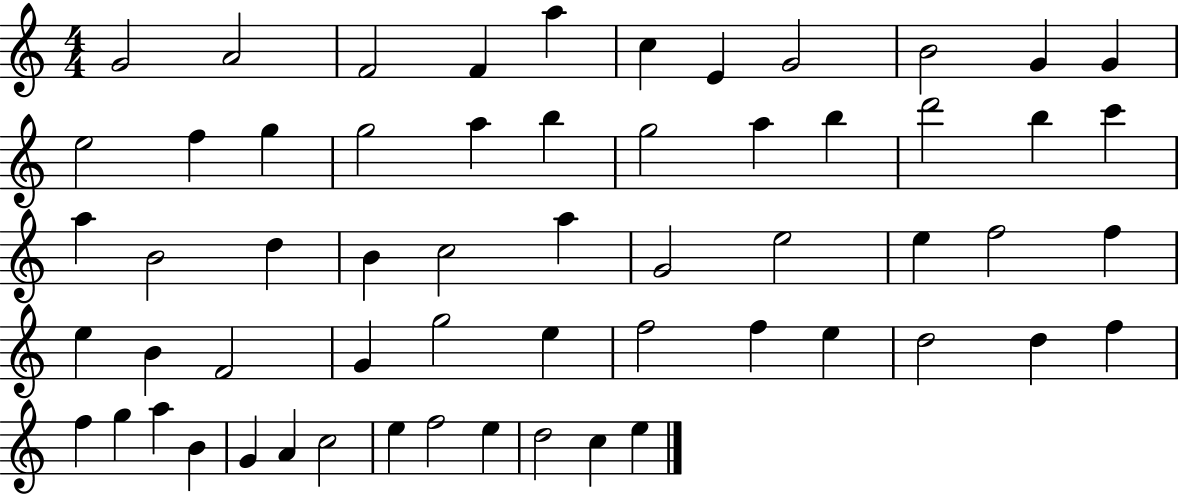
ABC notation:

X:1
T:
M:4/4
L:1/8
K:C
G4 A4 | F4 F2 a2 | c2 E2 G4 | B4 G2 G2 |
e4 f2 g2 | g4 a2 b2 | g4 a2 b2 | d'4 b2 c'2 |
a2 B4 d2 | B2 c4 a2 | G4 e4 | e2 f4 f2 |
e2 B2 F4 | G2 g4 e2 | f4 f2 e2 | d4 d2 f2 |
f2 g2 a2 B2 | G2 A2 c4 | e2 f4 e2 | d4 c2 e2 |]